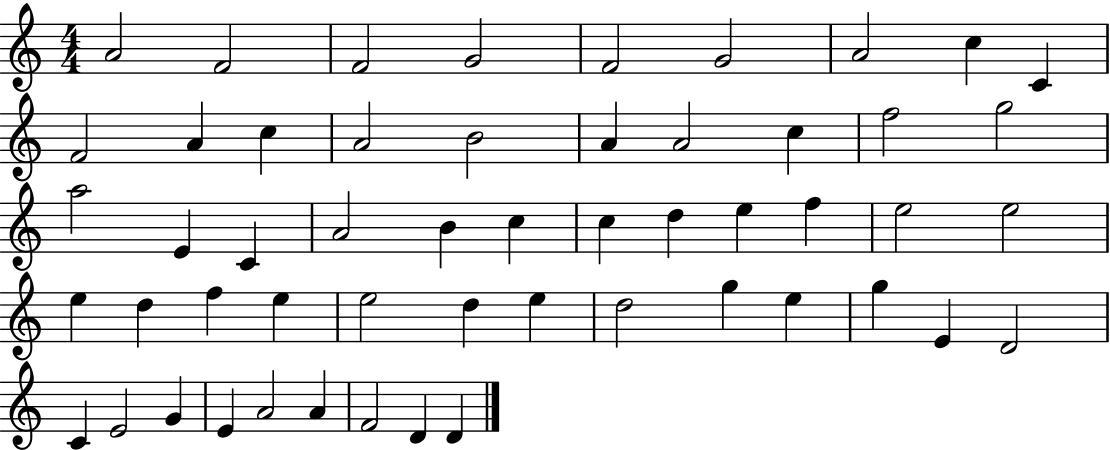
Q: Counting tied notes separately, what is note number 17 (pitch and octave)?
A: C5